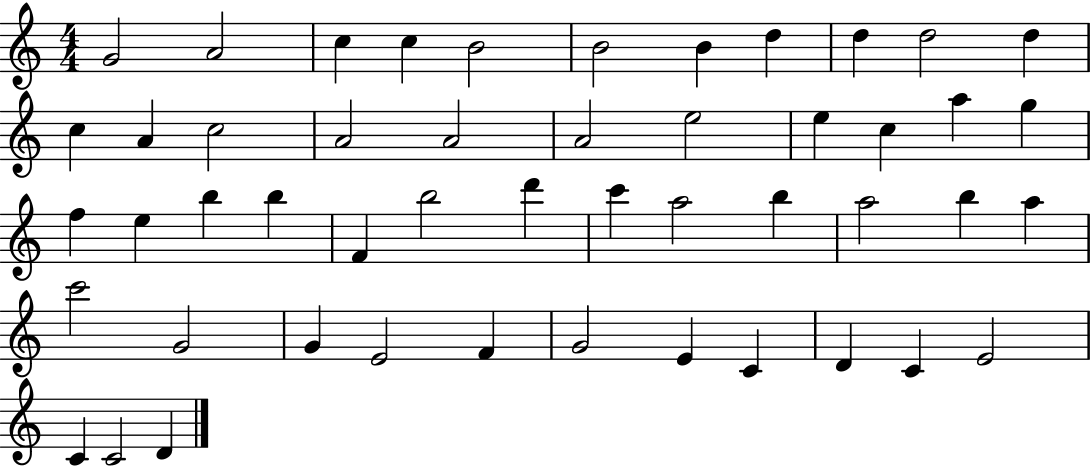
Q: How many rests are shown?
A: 0